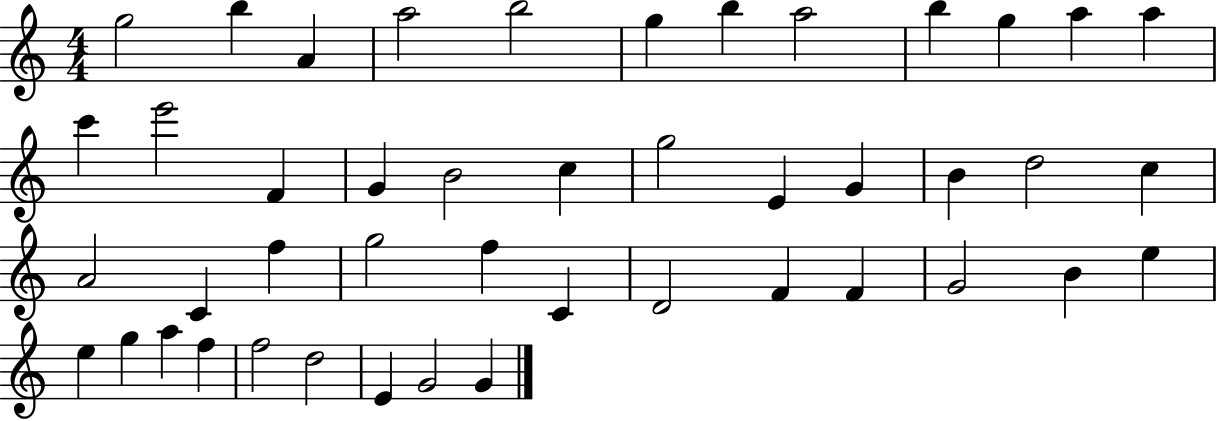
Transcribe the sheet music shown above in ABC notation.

X:1
T:
M:4/4
L:1/8
K:C
g4 b2 A2 | a4 b4 | g2 b2 a4 | b2 g2 a2 a2 |
c'2 e'4 F2 | G2 B4 c2 | g4 E2 G2 | B2 d4 c2 |
A4 C2 f2 | g4 f2 C2 | D4 F2 F2 | G4 B2 e2 |
e2 g2 a2 f2 | f4 d4 | E2 G4 G2 |]